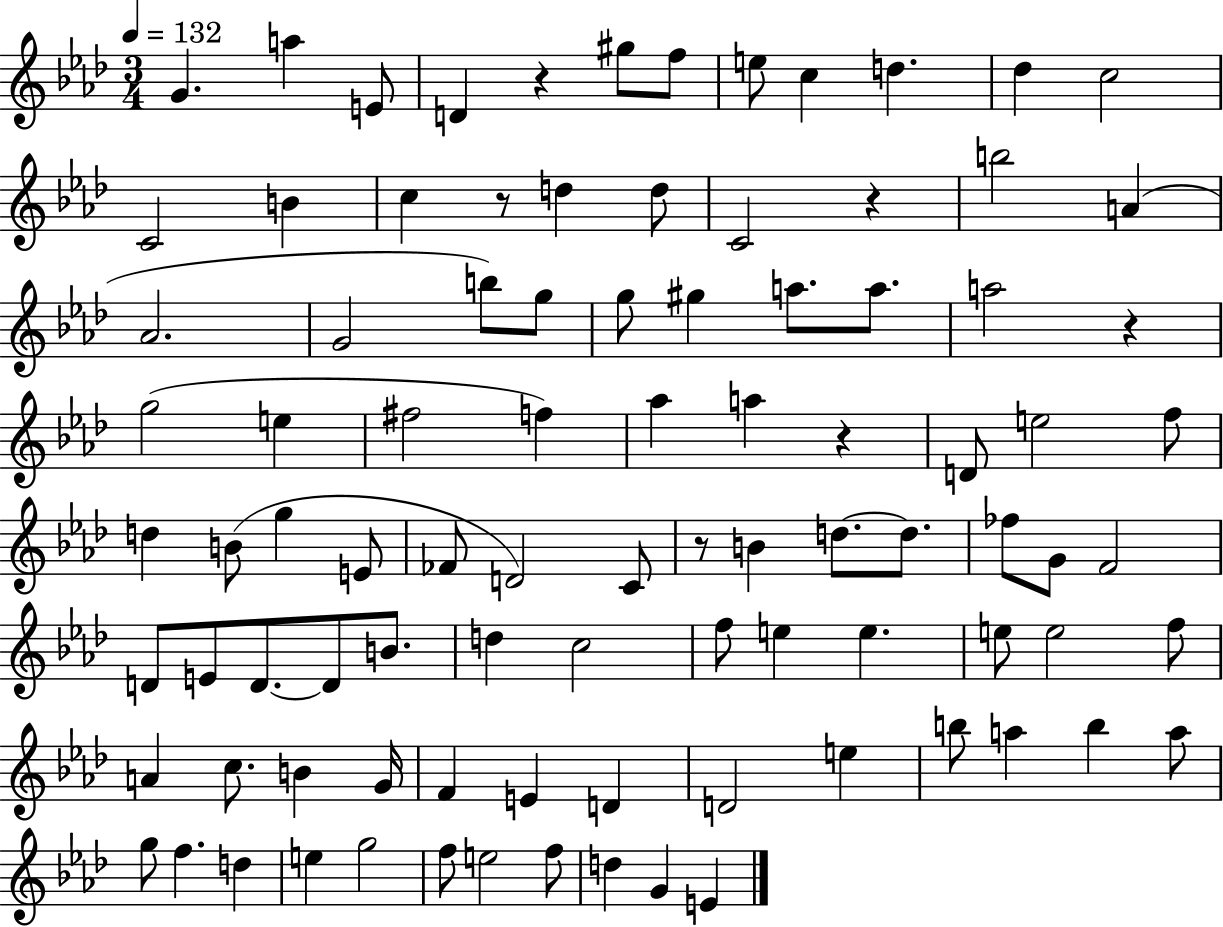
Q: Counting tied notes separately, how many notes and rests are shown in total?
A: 93